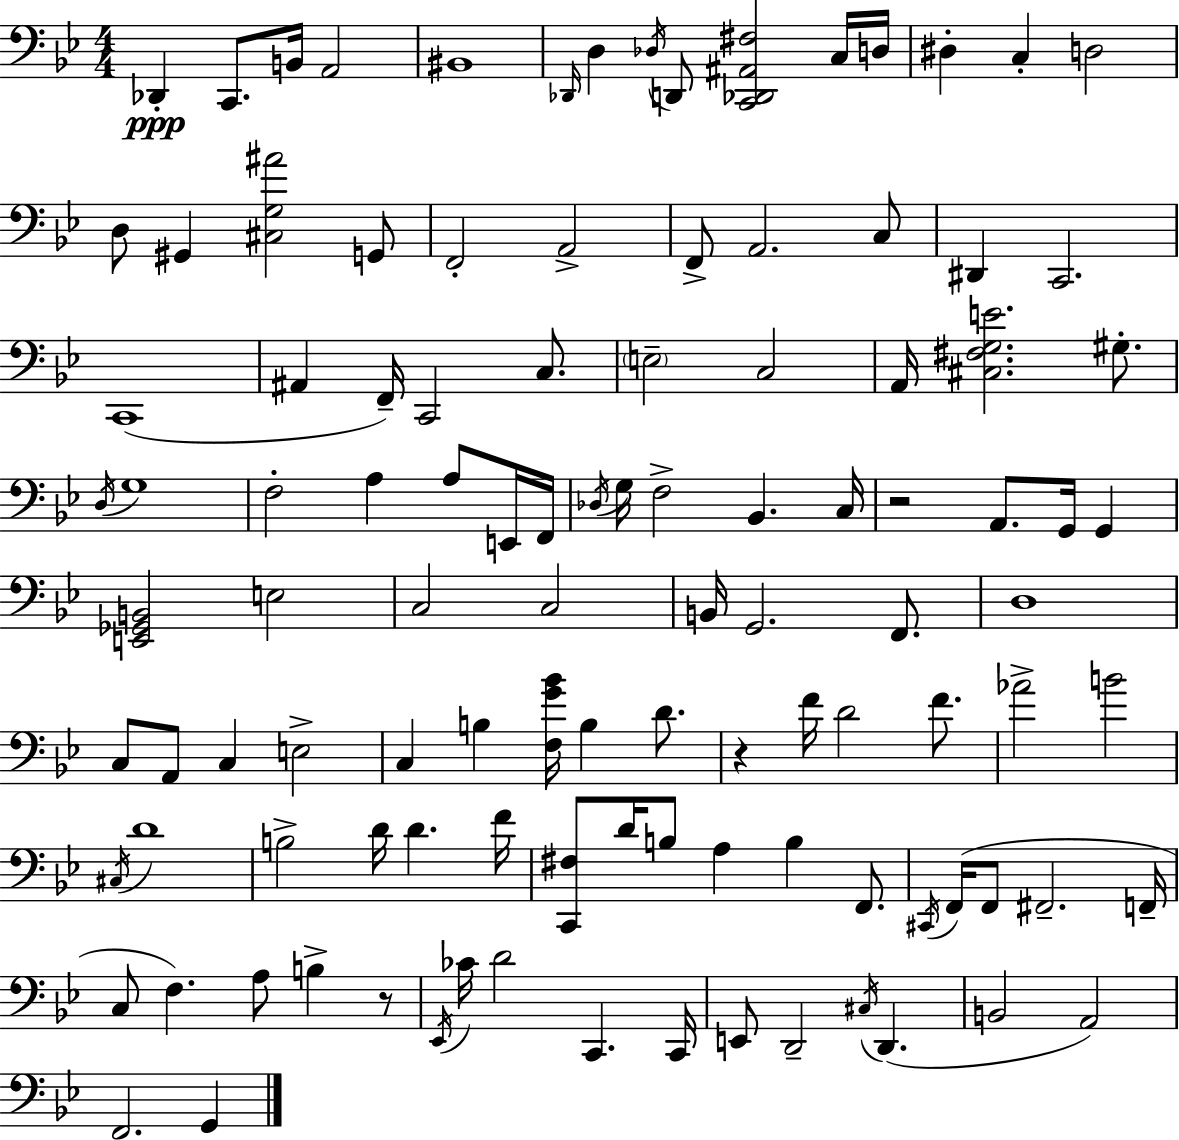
X:1
T:
M:4/4
L:1/8
K:Bb clef=bass
!ppp!._D,,2 C,,3/2 =B,,/2 A,,4 | ^B,,8 | {_D,,/2} =D,2 {/_D,/2} =D,, [C,,_D,,^A,,^F,]4 C,/2 =D,/2 | .^D,2 .C,2 =D,4 |
D, ^G,,2 [^C,=G,^A]4 =G,, | .F,,4 !accent!A,,4 | !accent!F,, A,,6 C, | ^D,,2 C,,6 |
(C,,8 | ^A,,2 !tenuto!F,,/2) C,,4 C,3/2 | !tenuto!=E,4 C,4 | A,,/2 [^C,^F,G,=E]6 .^G,3/2 |
{/D,/2} G,8 | .F,4 A,2 A, =E,,/2 F,,/2 | {/_D,/2} G,/2 !accent!F,4 B,,3 C,/2 | z4 A,,3/2 G,,/2 G,,2 |
[=E,,_G,,=B,,]4 =E,4 | C,4 C,4 | =B,,/2 G,,6 F,,3/2 | D,8 |
C, A,, C,2 !accent!=E,4 | C,2 =B,2 [F,G_B]/2 =B,2 D3/2 | z2 F/2 D4 F3/2 | !accent!_A4 =B4 |
{/^C,/2} D8 | !accent!=B,4 D/2 D3 F/2 | [C,,^F,] D/2 =B, A,2 =B,2 =F,,3/2 | {/^C,,/2} (F,,/2 F,, !tenuto!^F,,6 !tenuto!=F,,/2 |
C, F,3) A, !accent!=B,2 z | {/E,,/2} _C/2 D4 =C,,3 =C,,/2 | =E,, !tenuto!D,,4 {/^C,/2} (D,,3 | =B,,4 A,,4) |
F,,6 G,,2 |]